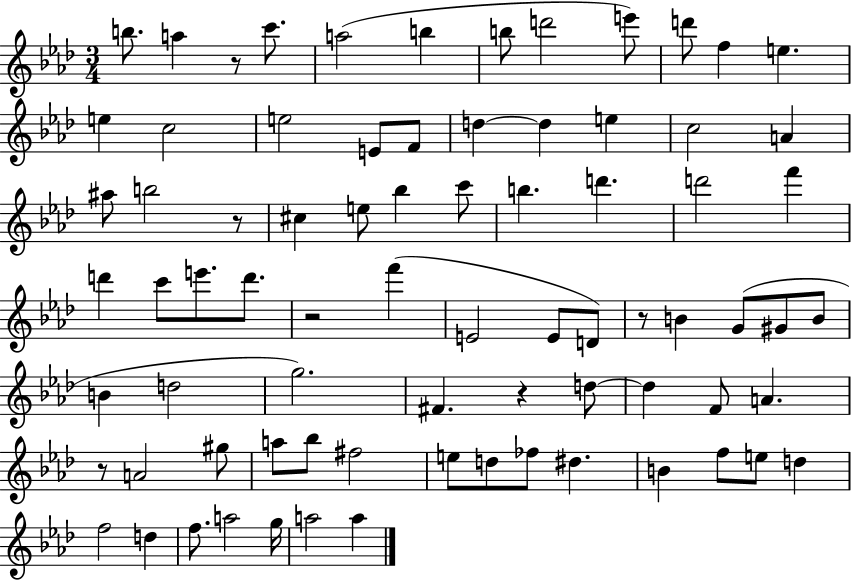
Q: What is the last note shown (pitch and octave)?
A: A5